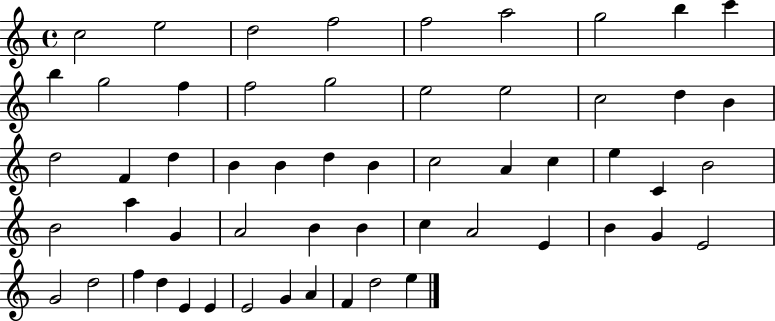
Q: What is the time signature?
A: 4/4